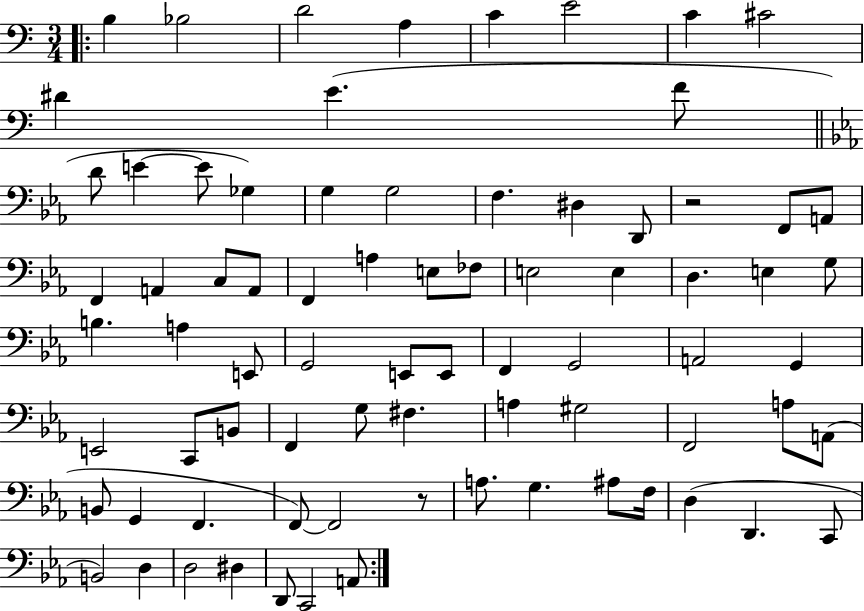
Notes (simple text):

B3/q Bb3/h D4/h A3/q C4/q E4/h C4/q C#4/h D#4/q E4/q. F4/e D4/e E4/q E4/e Gb3/q G3/q G3/h F3/q. D#3/q D2/e R/h F2/e A2/e F2/q A2/q C3/e A2/e F2/q A3/q E3/e Fb3/e E3/h E3/q D3/q. E3/q G3/e B3/q. A3/q E2/e G2/h E2/e E2/e F2/q G2/h A2/h G2/q E2/h C2/e B2/e F2/q G3/e F#3/q. A3/q G#3/h F2/h A3/e A2/e B2/e G2/q F2/q. F2/e F2/h R/e A3/e. G3/q. A#3/e F3/s D3/q D2/q. C2/e B2/h D3/q D3/h D#3/q D2/e C2/h A2/e